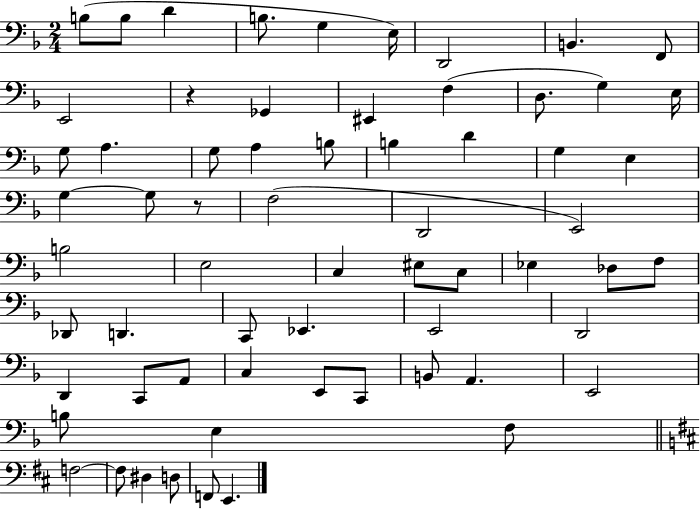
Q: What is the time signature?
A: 2/4